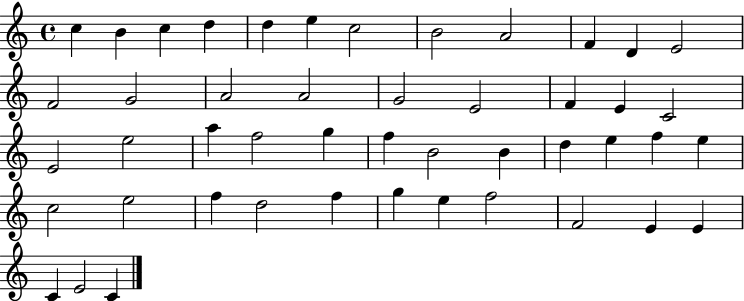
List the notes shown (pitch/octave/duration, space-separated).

C5/q B4/q C5/q D5/q D5/q E5/q C5/h B4/h A4/h F4/q D4/q E4/h F4/h G4/h A4/h A4/h G4/h E4/h F4/q E4/q C4/h E4/h E5/h A5/q F5/h G5/q F5/q B4/h B4/q D5/q E5/q F5/q E5/q C5/h E5/h F5/q D5/h F5/q G5/q E5/q F5/h F4/h E4/q E4/q C4/q E4/h C4/q